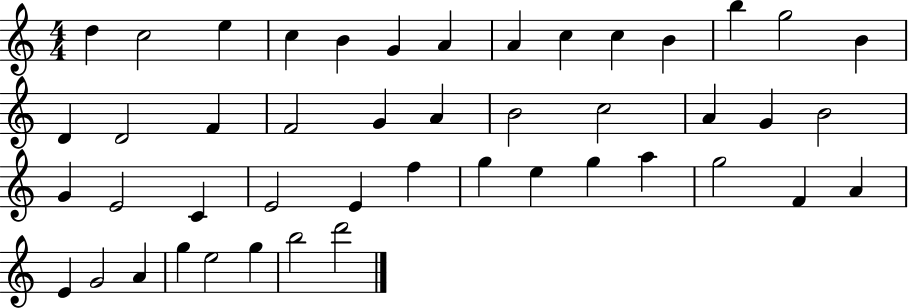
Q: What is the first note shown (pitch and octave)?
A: D5